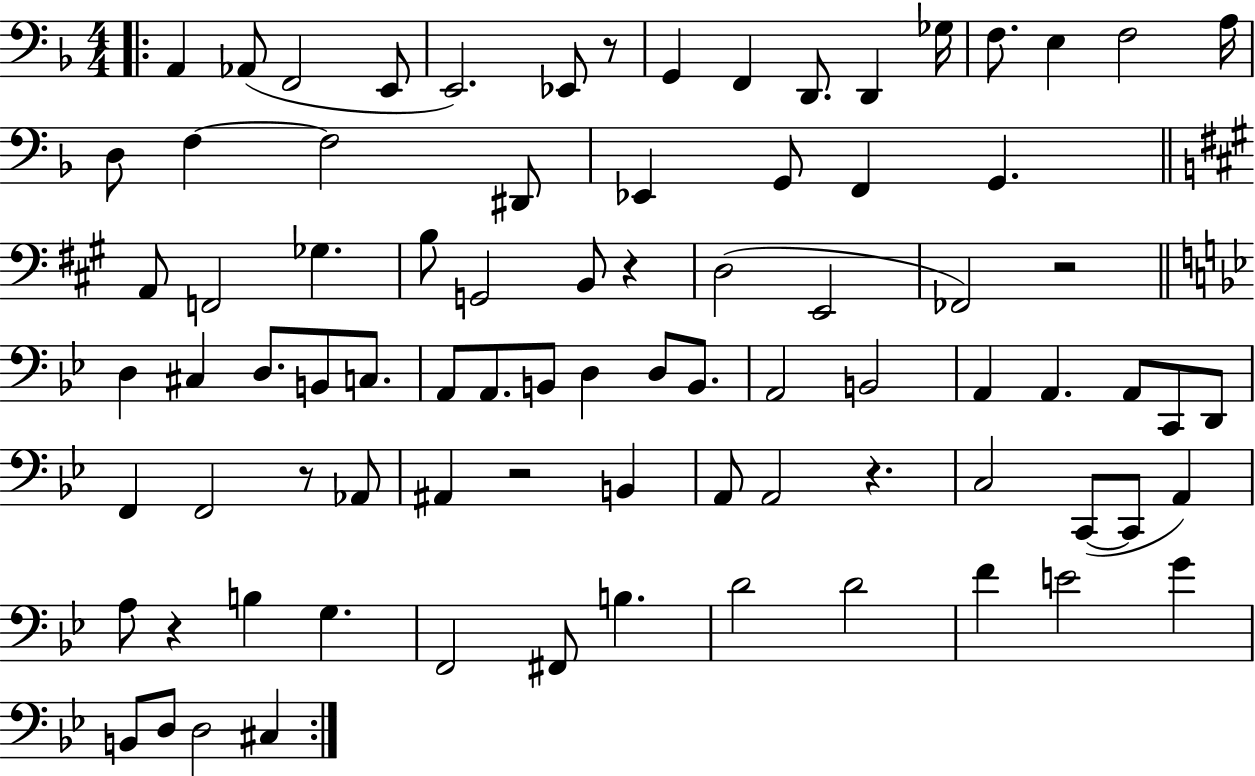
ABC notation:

X:1
T:
M:4/4
L:1/8
K:F clef=bass
|: A,,2 (_A,, F,,4 E,, | E,,6) _E,, z | G,,2 F,,2 D,,3/2 D,,2 _G,/2 | F,3/2 E,2 F,4 A,/2 |
D, F,2- F,4 ^D,, | _E,,2 G,, F,,2 G,,3 ||
K:A clef=bass
A,, =F,,4 _G,3 | B, =G,,4 B,, z2 | (D,4 E,,4 | _F,,4) z4 ||
K:Bb clef=bass
D,2 ^C,2 D,3/2 =B,, =C,3/2 | A,, A,,3/2 =B,, D,2 D, =B,,3/2 | A,,4 =B,,4 | A,,2 A,,3 A,, C,, D,, |
F,,2 F,,4 z _A,, | ^A,,2 z4 =B,,2 | A,, A,,4 z3 | C,4 (C,,- C,, A,,2) |
A, z2 =B,2 G,3 | F,,4 ^F,, =B,3 | D4 D4 | F2 =E4 G2 |
=B,, D, D,4 ^C,2 :|